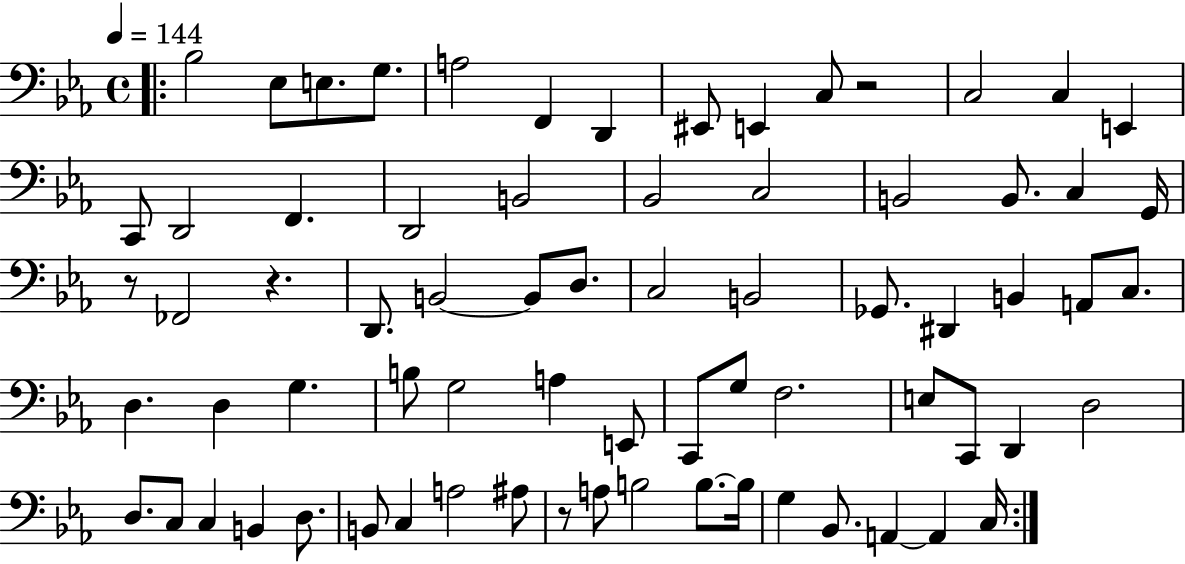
Bb3/h Eb3/e E3/e. G3/e. A3/h F2/q D2/q E#2/e E2/q C3/e R/h C3/h C3/q E2/q C2/e D2/h F2/q. D2/h B2/h Bb2/h C3/h B2/h B2/e. C3/q G2/s R/e Fb2/h R/q. D2/e. B2/h B2/e D3/e. C3/h B2/h Gb2/e. D#2/q B2/q A2/e C3/e. D3/q. D3/q G3/q. B3/e G3/h A3/q E2/e C2/e G3/e F3/h. E3/e C2/e D2/q D3/h D3/e. C3/e C3/q B2/q D3/e. B2/e C3/q A3/h A#3/e R/e A3/e B3/h B3/e. B3/s G3/q Bb2/e. A2/q A2/q C3/s